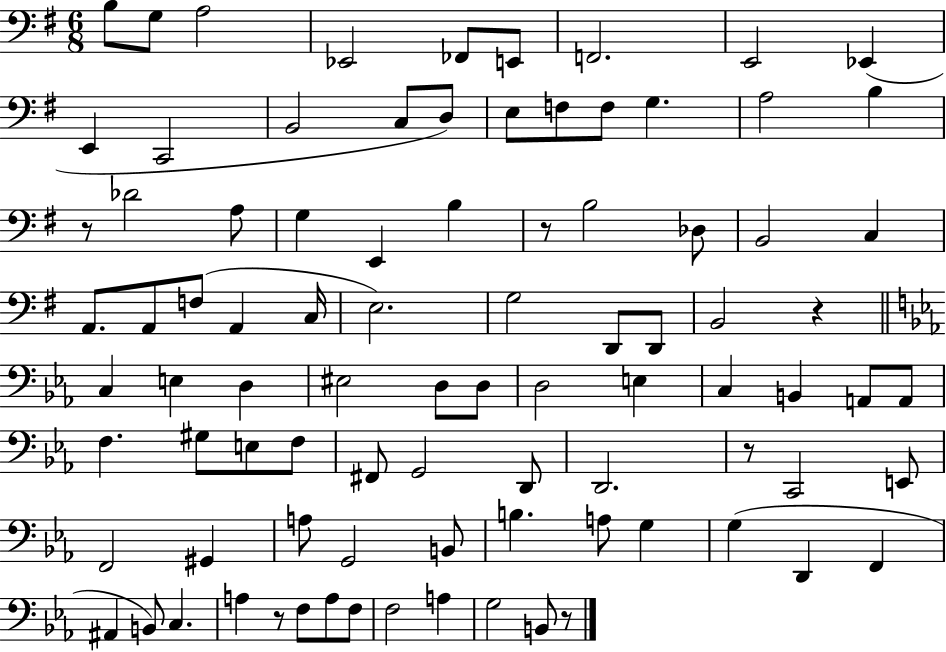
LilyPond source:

{
  \clef bass
  \numericTimeSignature
  \time 6/8
  \key g \major
  b8 g8 a2 | ees,2 fes,8 e,8 | f,2. | e,2 ees,4( | \break e,4 c,2 | b,2 c8 d8) | e8 f8 f8 g4. | a2 b4 | \break r8 des'2 a8 | g4 e,4 b4 | r8 b2 des8 | b,2 c4 | \break a,8. a,8 f8( a,4 c16 | e2.) | g2 d,8 d,8 | b,2 r4 | \break \bar "||" \break \key c \minor c4 e4 d4 | eis2 d8 d8 | d2 e4 | c4 b,4 a,8 a,8 | \break f4. gis8 e8 f8 | fis,8 g,2 d,8 | d,2. | r8 c,2 e,8 | \break f,2 gis,4 | a8 g,2 b,8 | b4. a8 g4 | g4( d,4 f,4 | \break ais,4 b,8) c4. | a4 r8 f8 a8 f8 | f2 a4 | g2 b,8 r8 | \break \bar "|."
}